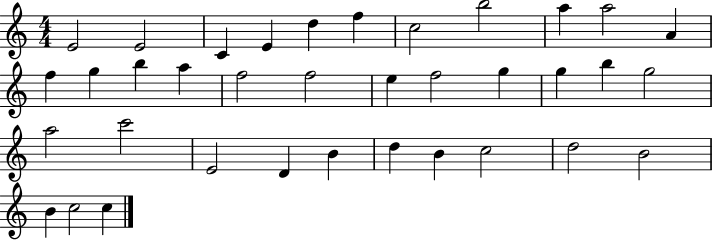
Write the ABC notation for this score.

X:1
T:
M:4/4
L:1/8
K:C
E4 E4 | C2 E2 d2 f2 | c4 b4 | a2 a4 A2 |
f2 g2 b2 a2 | f4 f4 | e2 f4 g2 | g2 b2 g4 |
a4 c'4 | E4 D2 B2 | d2 B2 c4 | d4 B4 |
B2 c4 c2 |]